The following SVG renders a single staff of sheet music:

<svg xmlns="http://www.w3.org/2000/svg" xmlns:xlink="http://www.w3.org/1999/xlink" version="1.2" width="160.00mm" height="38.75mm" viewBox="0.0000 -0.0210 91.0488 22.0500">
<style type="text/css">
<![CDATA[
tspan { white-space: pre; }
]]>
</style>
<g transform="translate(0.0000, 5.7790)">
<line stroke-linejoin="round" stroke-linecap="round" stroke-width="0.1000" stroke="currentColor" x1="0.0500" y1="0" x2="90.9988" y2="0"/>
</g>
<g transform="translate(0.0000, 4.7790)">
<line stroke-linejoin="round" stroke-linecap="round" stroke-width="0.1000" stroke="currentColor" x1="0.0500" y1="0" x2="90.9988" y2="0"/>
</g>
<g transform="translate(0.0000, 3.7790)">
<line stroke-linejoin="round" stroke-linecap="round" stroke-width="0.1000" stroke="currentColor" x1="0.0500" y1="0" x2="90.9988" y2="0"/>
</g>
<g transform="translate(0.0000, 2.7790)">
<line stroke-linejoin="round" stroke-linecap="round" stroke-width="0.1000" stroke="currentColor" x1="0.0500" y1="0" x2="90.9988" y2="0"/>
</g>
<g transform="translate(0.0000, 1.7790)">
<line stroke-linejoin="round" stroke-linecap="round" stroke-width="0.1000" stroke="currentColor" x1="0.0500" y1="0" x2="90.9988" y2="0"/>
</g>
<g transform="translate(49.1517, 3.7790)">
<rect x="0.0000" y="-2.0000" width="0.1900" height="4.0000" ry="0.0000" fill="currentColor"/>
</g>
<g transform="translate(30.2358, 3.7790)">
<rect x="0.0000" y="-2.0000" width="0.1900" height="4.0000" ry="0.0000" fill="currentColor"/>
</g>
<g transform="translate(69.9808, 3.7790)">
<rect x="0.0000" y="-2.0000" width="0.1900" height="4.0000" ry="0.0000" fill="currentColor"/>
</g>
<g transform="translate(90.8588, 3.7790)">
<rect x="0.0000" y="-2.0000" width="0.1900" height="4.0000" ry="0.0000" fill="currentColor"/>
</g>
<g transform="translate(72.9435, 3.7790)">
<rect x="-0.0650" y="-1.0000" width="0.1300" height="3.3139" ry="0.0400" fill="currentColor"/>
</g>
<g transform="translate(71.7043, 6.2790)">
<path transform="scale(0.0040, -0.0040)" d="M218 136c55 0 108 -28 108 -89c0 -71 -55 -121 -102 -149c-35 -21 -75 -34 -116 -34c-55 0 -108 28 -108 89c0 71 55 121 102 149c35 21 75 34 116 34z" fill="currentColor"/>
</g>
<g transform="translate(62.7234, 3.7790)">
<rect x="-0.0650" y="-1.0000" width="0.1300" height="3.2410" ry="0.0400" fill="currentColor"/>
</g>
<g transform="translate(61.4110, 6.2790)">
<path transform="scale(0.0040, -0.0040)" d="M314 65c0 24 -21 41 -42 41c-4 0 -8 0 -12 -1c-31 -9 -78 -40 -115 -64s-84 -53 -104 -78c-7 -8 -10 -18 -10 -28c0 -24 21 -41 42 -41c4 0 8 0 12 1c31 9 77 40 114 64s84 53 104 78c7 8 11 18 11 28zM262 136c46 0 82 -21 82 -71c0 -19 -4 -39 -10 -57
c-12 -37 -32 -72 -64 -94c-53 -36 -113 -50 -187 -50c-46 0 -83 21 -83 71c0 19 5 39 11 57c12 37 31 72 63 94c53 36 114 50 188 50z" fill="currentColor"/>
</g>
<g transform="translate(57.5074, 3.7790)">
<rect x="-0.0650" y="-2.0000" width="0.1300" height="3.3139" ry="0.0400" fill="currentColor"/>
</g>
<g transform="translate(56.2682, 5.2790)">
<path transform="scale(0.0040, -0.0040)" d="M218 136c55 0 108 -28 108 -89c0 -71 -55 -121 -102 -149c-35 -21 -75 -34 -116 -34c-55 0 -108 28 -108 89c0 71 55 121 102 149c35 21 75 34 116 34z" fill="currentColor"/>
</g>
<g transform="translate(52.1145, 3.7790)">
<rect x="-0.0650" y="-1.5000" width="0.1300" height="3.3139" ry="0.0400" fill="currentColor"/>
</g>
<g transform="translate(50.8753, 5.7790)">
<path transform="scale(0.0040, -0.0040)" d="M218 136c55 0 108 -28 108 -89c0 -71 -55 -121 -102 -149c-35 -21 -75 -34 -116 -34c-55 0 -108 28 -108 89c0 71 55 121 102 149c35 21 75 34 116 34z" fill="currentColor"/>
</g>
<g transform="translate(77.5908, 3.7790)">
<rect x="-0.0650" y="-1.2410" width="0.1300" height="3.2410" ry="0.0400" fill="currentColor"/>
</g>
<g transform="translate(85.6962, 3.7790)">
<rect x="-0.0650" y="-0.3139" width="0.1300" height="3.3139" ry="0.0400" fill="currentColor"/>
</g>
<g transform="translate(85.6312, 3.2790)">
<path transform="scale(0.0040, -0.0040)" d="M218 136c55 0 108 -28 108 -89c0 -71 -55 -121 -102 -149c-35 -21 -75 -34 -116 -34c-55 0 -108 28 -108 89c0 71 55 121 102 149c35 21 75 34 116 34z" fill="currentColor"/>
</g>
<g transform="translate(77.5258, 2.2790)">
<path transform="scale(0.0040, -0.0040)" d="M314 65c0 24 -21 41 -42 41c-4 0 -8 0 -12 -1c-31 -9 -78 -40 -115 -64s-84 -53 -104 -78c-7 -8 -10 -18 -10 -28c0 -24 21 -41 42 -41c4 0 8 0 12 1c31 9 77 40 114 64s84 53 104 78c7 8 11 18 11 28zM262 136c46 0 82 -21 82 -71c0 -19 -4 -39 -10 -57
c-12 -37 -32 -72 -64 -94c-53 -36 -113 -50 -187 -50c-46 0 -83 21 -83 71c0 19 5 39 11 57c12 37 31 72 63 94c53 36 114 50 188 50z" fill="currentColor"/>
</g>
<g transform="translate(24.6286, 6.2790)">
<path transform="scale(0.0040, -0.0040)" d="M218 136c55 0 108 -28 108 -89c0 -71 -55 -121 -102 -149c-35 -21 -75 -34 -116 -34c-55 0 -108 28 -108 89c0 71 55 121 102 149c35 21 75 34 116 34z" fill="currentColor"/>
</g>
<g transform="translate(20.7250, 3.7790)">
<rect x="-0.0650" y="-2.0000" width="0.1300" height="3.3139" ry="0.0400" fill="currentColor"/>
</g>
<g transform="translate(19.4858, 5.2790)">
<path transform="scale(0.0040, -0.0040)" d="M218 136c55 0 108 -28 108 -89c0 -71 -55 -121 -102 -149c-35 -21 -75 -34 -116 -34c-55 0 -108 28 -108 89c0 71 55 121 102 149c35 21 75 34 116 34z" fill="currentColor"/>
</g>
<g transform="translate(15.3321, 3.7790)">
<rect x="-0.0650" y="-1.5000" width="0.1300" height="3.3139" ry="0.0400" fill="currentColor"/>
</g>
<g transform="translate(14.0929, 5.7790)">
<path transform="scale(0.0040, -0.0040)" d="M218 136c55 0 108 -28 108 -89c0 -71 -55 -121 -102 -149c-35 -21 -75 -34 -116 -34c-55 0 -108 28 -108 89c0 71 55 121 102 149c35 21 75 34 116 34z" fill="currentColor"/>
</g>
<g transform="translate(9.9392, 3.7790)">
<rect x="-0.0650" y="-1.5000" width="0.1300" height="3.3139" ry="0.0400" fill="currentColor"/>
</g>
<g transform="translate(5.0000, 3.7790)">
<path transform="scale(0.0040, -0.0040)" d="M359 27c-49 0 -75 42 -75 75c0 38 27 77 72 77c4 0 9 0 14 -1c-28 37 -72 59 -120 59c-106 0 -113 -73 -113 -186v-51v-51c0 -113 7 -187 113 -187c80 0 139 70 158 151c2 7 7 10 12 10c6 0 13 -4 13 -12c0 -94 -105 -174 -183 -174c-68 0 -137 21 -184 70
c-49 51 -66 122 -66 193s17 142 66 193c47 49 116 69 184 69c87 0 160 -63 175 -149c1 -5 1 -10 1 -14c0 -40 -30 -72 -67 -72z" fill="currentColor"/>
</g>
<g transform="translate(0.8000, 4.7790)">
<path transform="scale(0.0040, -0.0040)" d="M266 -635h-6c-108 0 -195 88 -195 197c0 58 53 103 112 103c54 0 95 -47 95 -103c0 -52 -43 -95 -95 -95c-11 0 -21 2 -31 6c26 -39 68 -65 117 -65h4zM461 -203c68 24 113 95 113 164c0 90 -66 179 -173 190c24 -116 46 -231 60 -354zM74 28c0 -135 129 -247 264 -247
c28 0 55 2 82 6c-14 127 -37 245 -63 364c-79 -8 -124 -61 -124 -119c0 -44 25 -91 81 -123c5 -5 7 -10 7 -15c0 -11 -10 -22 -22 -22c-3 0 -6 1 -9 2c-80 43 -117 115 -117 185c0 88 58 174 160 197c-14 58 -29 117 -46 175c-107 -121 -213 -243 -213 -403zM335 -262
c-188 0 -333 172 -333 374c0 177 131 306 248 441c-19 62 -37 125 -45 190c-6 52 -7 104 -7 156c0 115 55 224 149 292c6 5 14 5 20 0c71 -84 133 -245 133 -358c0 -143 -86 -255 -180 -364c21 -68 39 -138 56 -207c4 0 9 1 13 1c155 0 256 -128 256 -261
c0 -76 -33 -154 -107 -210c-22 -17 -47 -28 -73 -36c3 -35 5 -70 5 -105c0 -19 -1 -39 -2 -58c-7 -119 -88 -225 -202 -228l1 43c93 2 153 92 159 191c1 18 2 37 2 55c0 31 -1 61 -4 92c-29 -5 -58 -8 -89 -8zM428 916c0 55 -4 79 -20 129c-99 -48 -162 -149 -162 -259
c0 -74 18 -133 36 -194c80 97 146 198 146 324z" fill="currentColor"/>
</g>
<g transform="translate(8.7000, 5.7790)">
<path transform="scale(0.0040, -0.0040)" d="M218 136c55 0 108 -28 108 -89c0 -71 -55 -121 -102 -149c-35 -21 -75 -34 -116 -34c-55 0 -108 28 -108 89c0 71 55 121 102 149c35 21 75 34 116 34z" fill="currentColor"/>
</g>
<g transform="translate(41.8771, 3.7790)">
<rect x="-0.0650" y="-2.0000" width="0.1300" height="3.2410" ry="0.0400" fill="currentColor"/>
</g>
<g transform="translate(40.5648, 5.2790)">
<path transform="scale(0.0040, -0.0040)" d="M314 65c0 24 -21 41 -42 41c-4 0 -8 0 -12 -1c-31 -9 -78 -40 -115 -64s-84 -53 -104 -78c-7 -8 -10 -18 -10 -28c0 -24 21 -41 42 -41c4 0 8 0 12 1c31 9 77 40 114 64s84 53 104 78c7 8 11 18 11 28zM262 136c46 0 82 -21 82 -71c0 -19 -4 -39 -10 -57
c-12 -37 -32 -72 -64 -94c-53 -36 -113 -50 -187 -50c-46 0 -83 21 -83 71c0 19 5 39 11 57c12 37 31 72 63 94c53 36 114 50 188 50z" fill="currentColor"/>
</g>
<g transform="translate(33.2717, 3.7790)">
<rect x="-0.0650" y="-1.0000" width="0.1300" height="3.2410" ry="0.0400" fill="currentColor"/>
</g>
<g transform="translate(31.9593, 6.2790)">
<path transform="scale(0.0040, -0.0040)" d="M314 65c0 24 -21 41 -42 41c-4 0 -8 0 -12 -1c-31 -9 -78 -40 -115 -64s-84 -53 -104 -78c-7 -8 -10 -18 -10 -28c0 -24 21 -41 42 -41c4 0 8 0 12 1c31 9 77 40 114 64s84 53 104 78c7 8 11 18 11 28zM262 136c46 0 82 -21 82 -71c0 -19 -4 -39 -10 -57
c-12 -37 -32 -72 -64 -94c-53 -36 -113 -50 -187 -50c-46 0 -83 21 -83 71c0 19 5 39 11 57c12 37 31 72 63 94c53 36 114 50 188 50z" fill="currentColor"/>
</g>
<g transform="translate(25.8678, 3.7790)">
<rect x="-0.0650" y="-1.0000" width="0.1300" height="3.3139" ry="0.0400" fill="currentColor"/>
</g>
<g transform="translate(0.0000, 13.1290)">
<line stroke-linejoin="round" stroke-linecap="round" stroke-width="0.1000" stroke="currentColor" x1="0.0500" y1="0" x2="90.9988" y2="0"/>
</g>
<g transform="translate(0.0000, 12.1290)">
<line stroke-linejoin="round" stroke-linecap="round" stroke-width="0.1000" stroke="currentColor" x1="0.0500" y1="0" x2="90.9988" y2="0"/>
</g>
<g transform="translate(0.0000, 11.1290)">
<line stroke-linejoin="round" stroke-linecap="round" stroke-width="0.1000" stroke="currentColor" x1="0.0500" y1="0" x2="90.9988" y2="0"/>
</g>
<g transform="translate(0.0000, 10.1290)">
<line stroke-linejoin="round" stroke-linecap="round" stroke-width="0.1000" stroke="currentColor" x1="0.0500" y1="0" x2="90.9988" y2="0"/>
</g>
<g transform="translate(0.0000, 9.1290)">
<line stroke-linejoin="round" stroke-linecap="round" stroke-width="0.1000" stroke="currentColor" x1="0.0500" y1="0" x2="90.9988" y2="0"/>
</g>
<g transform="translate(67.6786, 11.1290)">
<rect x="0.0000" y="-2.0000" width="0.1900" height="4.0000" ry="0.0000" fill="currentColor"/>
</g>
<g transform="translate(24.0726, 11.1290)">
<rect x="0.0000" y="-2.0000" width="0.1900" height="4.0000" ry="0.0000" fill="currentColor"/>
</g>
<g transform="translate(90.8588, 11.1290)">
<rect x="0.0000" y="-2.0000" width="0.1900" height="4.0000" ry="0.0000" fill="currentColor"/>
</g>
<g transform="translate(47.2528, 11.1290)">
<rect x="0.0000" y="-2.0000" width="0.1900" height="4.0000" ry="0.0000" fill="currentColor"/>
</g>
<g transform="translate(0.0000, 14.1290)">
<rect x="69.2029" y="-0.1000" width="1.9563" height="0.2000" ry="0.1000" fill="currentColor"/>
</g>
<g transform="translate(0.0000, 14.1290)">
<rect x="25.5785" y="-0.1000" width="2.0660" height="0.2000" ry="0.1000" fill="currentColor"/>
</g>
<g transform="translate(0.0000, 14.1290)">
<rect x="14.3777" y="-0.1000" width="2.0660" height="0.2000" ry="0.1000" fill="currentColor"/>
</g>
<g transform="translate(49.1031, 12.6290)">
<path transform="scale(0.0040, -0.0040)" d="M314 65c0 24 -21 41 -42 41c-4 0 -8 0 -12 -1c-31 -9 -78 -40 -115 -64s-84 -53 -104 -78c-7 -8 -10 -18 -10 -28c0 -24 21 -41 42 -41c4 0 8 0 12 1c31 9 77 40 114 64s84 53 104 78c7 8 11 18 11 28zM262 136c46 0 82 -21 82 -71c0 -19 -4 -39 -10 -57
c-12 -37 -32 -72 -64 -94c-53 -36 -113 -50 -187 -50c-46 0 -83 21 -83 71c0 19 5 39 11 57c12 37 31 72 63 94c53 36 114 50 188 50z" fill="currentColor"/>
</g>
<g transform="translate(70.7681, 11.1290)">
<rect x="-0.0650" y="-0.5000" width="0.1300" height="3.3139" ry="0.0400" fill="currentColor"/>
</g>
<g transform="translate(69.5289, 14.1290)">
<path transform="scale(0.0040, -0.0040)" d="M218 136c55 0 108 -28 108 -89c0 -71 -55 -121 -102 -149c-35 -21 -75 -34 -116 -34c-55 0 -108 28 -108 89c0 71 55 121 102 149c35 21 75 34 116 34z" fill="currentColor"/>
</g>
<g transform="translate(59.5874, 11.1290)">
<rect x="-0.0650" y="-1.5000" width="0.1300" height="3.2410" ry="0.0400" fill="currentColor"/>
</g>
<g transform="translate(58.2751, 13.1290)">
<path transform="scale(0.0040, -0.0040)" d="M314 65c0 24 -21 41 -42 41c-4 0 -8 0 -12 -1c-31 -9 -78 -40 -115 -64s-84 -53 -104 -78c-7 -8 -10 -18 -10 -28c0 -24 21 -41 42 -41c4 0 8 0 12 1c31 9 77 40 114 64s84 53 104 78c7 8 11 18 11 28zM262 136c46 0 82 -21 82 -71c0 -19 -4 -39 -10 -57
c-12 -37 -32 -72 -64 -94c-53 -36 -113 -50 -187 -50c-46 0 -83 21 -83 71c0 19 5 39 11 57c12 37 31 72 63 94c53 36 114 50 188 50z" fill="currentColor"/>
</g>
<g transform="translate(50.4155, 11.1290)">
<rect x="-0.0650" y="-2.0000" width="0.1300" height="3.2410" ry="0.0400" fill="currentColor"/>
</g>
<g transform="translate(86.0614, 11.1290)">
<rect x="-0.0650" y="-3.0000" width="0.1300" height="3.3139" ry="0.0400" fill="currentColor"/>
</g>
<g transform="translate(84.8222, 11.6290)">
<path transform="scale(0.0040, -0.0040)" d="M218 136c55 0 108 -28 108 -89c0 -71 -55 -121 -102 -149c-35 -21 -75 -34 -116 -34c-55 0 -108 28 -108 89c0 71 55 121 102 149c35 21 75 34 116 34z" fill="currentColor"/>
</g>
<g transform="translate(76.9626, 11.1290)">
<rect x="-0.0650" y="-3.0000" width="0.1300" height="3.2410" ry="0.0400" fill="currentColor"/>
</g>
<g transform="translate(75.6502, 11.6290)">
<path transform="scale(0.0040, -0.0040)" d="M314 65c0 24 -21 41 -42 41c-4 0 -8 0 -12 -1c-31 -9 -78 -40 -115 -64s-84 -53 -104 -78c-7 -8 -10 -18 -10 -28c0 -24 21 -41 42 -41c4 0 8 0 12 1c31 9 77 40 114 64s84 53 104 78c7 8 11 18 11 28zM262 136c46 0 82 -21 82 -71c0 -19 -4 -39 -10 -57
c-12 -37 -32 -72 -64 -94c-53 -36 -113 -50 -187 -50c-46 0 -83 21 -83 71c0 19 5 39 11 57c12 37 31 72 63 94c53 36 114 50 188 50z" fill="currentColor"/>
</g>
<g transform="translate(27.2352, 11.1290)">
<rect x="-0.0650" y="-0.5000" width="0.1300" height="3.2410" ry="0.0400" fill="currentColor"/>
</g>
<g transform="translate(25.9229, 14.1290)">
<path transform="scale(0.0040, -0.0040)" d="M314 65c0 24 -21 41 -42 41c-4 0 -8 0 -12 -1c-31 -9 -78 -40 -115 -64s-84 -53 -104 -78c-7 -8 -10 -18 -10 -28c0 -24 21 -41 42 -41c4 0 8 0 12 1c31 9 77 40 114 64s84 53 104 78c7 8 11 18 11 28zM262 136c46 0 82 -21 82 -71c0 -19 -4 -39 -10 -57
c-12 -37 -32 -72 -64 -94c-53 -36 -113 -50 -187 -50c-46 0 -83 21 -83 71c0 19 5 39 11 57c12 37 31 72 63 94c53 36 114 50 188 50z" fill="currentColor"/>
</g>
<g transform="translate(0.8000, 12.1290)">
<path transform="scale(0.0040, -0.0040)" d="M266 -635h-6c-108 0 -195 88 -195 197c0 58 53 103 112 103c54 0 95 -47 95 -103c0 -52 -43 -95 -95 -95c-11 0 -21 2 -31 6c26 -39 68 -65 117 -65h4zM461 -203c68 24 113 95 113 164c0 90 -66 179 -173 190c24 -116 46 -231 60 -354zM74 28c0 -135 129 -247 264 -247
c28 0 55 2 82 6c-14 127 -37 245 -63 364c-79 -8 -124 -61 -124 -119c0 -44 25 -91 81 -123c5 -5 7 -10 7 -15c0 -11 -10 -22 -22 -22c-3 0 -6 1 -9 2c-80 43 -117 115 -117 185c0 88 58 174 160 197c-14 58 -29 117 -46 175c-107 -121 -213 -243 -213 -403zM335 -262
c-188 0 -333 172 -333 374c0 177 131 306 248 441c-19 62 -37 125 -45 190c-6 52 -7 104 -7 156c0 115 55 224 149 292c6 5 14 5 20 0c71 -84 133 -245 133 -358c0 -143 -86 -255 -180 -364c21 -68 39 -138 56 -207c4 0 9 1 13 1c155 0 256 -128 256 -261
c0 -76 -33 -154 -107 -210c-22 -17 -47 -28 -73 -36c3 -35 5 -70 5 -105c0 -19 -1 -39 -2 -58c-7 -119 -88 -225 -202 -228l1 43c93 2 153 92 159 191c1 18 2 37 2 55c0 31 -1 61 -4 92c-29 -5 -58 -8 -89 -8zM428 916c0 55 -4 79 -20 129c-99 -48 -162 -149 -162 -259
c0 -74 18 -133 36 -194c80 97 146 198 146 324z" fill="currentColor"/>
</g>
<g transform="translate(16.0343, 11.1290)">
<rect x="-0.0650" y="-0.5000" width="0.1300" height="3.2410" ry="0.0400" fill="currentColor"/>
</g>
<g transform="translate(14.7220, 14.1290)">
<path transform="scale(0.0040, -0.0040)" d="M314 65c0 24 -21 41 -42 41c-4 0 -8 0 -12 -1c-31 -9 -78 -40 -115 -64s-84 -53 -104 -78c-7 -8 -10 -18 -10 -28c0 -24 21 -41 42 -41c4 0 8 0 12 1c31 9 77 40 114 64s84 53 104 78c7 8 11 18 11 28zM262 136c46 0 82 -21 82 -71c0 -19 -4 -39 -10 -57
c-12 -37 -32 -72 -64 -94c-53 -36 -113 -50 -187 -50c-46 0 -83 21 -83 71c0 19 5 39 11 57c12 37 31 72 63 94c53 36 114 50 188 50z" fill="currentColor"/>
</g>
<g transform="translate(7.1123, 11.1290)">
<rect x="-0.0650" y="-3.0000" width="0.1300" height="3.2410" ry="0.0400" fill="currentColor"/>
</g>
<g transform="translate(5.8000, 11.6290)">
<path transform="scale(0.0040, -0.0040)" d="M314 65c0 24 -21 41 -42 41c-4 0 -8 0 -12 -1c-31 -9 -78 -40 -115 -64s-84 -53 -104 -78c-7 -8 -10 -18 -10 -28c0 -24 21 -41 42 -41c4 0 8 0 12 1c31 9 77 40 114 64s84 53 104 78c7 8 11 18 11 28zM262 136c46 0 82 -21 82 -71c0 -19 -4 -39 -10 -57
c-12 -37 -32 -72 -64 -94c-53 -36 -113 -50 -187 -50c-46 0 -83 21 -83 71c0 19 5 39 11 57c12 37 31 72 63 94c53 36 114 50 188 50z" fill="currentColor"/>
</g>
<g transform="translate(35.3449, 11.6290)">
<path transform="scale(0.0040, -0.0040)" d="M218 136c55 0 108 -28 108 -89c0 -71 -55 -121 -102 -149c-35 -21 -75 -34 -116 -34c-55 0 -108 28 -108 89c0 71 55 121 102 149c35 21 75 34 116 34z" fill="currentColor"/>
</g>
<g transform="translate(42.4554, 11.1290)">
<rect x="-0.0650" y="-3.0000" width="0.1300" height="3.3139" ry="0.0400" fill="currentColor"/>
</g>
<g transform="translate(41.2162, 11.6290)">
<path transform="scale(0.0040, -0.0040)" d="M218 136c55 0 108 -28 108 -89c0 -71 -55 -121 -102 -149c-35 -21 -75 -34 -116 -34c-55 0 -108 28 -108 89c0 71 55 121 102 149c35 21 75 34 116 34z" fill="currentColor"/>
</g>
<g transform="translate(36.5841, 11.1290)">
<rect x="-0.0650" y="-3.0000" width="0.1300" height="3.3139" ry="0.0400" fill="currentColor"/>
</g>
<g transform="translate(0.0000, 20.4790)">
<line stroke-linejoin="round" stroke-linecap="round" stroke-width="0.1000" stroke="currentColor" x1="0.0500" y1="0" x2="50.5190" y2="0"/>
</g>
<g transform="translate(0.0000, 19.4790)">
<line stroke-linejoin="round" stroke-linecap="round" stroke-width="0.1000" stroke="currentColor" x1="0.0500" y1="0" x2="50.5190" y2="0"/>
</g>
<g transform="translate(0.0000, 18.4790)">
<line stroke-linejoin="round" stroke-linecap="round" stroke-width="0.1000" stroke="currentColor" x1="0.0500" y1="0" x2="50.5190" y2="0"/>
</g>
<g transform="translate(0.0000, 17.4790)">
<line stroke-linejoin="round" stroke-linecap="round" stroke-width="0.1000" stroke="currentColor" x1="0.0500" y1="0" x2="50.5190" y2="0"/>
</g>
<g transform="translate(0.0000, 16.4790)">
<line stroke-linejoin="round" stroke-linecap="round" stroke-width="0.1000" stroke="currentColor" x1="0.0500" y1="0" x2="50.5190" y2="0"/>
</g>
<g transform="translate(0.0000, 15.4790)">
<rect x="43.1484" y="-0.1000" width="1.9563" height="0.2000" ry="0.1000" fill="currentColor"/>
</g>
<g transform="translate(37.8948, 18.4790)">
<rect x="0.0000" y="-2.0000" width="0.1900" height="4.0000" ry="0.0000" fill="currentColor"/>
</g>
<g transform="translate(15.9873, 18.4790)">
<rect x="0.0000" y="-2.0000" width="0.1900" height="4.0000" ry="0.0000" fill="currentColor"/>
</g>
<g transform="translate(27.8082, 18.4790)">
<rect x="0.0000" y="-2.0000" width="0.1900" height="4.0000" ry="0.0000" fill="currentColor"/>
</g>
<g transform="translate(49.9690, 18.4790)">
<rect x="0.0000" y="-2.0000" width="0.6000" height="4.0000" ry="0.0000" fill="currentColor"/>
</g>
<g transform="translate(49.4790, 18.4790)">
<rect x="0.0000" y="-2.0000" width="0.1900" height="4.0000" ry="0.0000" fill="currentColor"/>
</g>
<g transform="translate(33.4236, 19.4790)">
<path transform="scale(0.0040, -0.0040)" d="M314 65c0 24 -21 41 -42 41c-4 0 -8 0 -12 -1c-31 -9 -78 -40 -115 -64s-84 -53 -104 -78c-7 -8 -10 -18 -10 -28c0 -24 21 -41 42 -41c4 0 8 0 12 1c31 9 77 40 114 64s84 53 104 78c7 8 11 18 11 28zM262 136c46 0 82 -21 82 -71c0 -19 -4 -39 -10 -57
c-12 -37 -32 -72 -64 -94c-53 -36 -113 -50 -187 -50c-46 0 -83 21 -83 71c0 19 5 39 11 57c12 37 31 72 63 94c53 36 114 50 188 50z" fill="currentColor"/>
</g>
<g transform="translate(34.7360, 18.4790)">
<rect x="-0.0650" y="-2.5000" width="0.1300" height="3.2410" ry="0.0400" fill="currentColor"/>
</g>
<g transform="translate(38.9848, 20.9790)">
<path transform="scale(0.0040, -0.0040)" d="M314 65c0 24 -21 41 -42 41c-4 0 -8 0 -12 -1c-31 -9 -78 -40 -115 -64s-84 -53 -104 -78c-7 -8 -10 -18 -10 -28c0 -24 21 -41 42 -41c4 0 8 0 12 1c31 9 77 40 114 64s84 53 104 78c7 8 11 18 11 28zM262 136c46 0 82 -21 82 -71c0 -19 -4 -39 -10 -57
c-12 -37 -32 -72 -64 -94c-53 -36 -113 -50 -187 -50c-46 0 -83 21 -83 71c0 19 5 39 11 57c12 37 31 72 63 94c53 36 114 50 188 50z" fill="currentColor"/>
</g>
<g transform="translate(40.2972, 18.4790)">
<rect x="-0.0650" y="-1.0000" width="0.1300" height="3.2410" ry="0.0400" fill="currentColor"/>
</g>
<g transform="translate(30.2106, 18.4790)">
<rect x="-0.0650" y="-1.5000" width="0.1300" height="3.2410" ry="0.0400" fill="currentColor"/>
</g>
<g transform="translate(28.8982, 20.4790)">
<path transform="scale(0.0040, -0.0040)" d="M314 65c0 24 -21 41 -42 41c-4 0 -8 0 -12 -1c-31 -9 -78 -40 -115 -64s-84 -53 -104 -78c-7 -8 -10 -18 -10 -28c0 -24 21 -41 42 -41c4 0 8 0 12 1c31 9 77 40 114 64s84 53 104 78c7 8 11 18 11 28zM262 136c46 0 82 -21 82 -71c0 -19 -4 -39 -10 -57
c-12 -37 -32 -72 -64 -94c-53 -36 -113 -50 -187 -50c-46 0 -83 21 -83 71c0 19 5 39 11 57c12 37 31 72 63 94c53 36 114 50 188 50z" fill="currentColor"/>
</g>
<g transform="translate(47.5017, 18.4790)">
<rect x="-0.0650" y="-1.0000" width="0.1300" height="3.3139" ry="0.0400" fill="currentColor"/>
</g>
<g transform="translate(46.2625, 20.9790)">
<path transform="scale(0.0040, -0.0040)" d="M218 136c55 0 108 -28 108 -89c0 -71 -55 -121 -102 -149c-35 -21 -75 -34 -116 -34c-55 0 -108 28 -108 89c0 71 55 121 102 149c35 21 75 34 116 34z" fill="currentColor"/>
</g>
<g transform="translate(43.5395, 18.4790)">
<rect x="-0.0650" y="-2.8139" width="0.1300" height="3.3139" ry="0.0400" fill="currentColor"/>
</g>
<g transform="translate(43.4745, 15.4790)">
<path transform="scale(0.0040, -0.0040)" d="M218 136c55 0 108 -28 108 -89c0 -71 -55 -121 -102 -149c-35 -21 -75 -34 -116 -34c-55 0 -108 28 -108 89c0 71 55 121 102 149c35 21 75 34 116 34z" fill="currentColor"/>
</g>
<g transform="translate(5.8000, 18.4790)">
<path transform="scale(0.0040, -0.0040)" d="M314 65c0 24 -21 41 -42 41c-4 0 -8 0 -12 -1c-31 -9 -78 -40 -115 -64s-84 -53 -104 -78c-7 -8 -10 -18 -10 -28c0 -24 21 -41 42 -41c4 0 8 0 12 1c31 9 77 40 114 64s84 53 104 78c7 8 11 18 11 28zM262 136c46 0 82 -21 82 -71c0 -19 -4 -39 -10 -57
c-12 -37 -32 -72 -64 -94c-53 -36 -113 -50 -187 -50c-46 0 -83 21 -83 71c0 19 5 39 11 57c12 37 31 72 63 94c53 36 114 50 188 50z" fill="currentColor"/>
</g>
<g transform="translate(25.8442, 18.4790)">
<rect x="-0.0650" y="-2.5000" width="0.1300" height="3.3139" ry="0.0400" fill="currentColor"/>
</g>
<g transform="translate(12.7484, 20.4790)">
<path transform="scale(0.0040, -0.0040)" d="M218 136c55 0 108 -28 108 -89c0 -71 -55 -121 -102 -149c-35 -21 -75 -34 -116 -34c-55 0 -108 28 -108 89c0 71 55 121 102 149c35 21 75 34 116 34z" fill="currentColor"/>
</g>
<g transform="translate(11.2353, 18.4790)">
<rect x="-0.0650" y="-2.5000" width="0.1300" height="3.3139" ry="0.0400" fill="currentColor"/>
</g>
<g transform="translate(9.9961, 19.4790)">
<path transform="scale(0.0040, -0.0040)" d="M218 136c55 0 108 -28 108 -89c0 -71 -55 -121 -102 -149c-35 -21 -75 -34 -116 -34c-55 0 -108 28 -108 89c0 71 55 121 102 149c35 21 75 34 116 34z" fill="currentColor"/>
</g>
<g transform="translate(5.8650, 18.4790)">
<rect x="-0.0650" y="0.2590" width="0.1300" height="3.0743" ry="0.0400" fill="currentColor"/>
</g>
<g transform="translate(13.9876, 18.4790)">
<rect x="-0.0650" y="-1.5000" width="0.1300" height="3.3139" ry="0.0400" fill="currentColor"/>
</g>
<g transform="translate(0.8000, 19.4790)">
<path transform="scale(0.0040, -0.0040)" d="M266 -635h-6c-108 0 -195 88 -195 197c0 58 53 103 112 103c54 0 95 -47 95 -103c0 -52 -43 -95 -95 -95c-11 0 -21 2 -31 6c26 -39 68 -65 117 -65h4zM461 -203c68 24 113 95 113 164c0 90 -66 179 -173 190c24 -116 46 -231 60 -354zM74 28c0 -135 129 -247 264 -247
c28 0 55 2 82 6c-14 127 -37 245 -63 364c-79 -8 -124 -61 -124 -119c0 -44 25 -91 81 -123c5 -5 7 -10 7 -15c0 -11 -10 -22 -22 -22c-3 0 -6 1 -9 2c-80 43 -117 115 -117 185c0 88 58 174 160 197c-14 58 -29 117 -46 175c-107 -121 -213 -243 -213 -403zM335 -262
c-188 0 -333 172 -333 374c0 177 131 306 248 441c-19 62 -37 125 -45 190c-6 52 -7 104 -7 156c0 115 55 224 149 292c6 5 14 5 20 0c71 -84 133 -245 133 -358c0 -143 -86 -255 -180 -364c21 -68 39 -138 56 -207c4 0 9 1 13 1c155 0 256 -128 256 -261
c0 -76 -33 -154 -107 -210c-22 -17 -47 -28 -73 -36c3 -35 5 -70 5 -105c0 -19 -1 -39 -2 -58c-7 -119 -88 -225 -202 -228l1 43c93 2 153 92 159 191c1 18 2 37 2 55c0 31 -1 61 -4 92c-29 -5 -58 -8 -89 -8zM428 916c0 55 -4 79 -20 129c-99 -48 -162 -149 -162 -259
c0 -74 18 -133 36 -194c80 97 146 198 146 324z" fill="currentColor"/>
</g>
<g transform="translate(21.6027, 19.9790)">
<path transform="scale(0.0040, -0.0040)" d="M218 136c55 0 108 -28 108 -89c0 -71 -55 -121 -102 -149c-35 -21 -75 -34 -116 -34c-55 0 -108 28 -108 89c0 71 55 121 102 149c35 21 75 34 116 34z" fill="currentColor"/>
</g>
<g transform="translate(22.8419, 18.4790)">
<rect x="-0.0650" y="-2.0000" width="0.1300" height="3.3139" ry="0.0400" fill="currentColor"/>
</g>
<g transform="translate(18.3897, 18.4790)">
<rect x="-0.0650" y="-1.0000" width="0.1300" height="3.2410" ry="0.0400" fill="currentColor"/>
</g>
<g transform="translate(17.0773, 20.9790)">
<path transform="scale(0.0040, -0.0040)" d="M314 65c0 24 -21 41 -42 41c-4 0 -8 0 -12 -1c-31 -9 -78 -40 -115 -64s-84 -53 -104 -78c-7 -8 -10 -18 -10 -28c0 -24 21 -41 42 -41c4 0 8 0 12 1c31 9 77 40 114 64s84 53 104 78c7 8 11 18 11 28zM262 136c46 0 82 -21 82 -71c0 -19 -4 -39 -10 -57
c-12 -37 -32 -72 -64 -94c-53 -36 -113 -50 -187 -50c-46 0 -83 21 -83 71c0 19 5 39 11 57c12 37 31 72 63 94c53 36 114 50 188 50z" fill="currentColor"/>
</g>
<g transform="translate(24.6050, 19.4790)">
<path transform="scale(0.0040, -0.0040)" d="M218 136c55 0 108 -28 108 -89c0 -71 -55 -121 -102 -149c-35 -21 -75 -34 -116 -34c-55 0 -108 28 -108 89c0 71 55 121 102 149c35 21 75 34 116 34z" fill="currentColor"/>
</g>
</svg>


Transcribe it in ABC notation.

X:1
T:
M:C
L:1/8
K:C
E2 E2 F2 D2 | D4 F4 | E2 F2 D4 | D2 e4 c2 |
A4 C4 | C4 A2 A2 | F4 E4 | C2 A4 A2 |
B4 G2 E2 | D4 F2 G2 | E4 G4 | D4 a2 D2 |]